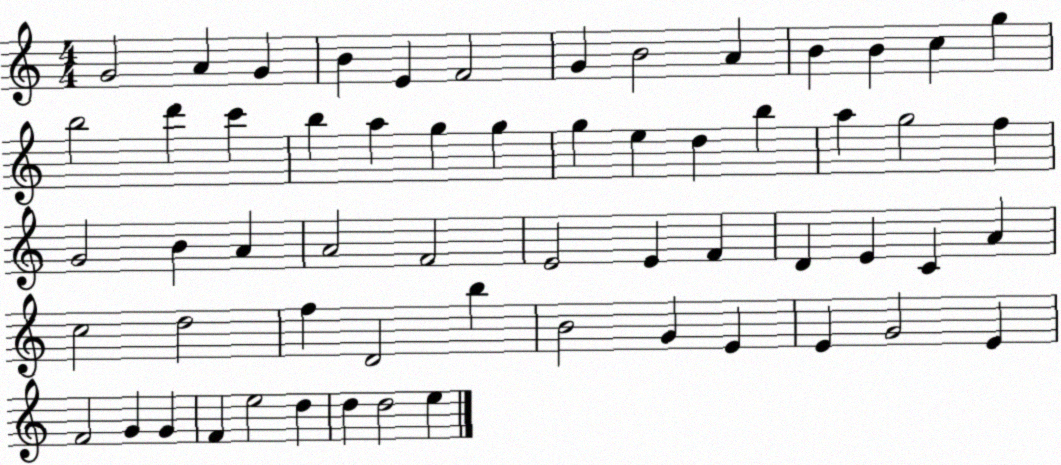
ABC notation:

X:1
T:
M:4/4
L:1/8
K:C
G4 A2 G2 | B2 E2 F4 | G2 B4 A2 | B2 B2 c2 g2 |
b4 d'2 c'2 | b2 a2 g2 g2 | g2 e2 d2 b2 | a2 g4 f2 |
G4 B2 A2 | A4 F4 | E4 E2 F2 | D2 E2 C2 A2 |
c4 d4 | f2 D4 b2 | B4 G2 E2 | E2 G4 E2 |
F4 G2 G2 | F2 e4 d2 | d2 d4 e2 |]